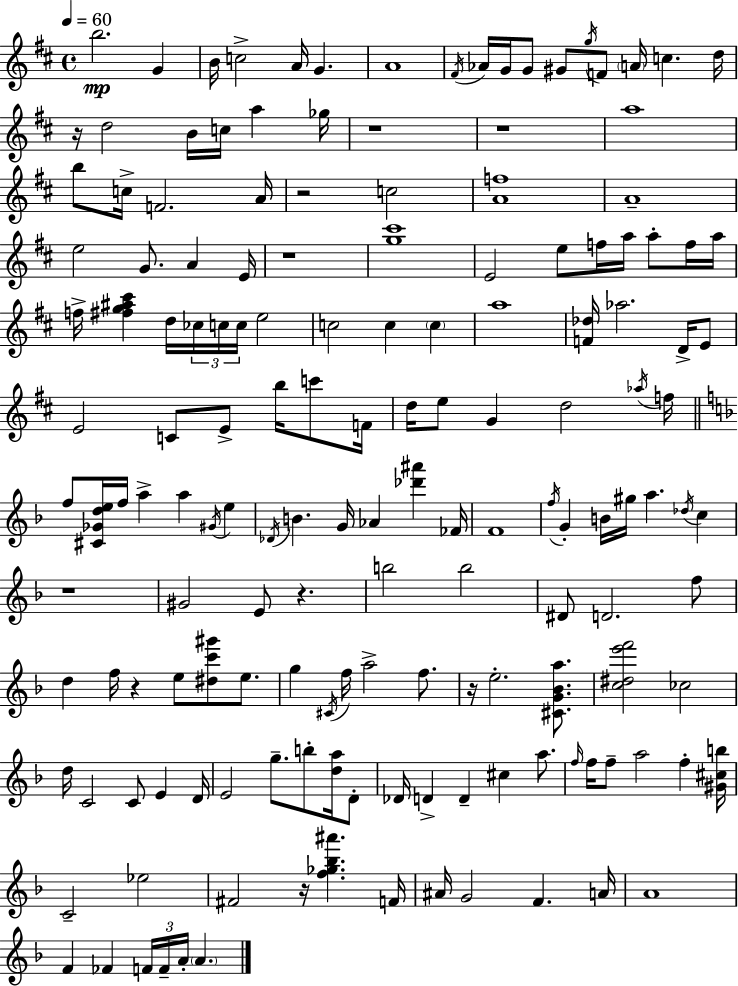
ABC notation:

X:1
T:
M:C
L:1/8
Q:1/4=60
K:D
!mp!b6 G2 | B/2 !accent!=c4 A/2 G3 | A8 | {/F/2} _A/2 G/2 G ^G {/=g/2} =F =A/2 =c3 d/2 |
z/2 d4 B/2 =c/2 a2 _g/2 | z8 | z8 | a8 |
b !accent!=c/2 =F6 A/2 | z4 =c4 | [A=f]8 | !tenuto!A8 |
e4 G3/2 A2 E/2 | z8 | [gc']8 | E4 e =f/2 a/2 .a =f/2 a/2 |
!accent!=f/2 [^fg^ac']2 d/2 (3_c/2 =c/2 =c/2 e4 | =c4 =c2 =c2 | a8 | [=F_d]/2 _a6 !accent!=D/2 E |
E4 =C !accent!E b/2 =c' =F/2 | d/2 e G2 d4 {/_a/2} =f/2 ||
K:F
f [^C_Gde]/2 f/2 !accent!a2 a2 {/^G/2} e2 | {/_D/2} =B3 G/2 _A2 [_d'^a']2 _F/2 | F8 | {/f/2} .G2 =B/2 ^g/2 a3 {/_d/2} c2 |
z8 | ^G4 E z3 | =b4 =b4 | ^D =D6 f |
d2 f/2 z2 e [^dc'^g'] e3/2 | g2 {/^C/2} f/2 !accent!a4 f3/2 | z/2 .e6 [^CGBa]3/2 | [c^de'f']4 _c4 |
d/2 C4 C E2 D/2 | E4 !tenuto!g3/2 .=b [da]/2 .D | _D/2 !accent!=D2 !tenuto!=D2 ^c2 a3/2 | {f/2} f/2 !tenuto!f a4 .f2 [^G^c=b]/2 |
!tenuto!C4 _e4 | ^F4 z/2 [=f_gb^a']3 =F/2 | ^A/2 G4 F3 =A/2 | A8 |
F2 _F2 (3=F/2 !tenuto!=F/2 .A/2 A3 |]